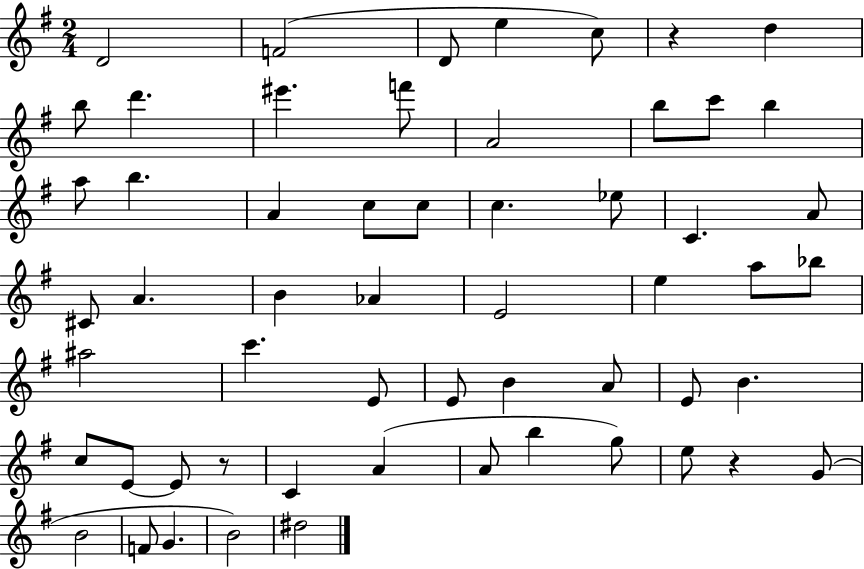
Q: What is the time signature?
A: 2/4